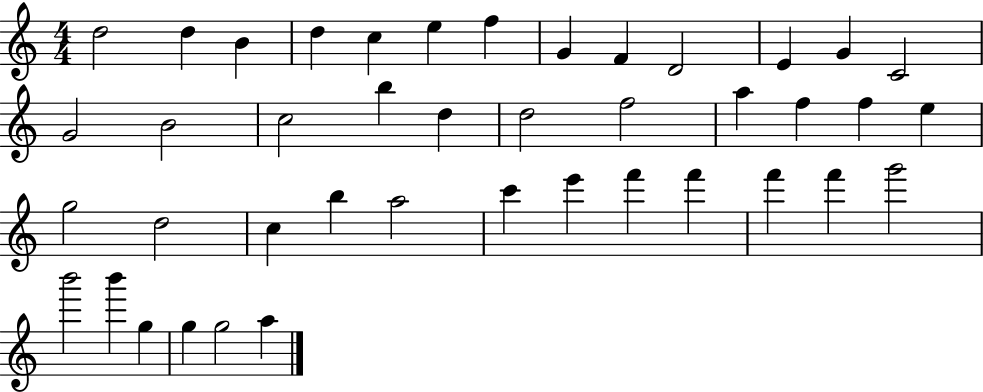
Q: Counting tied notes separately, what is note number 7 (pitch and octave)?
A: F5